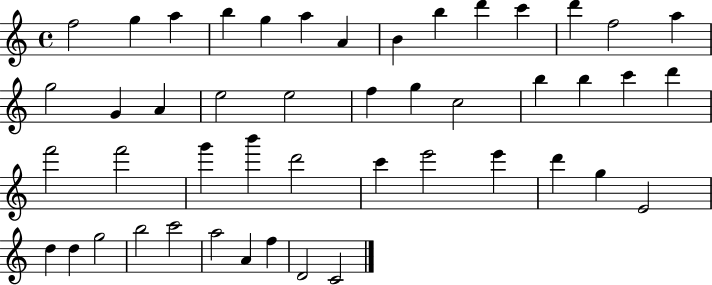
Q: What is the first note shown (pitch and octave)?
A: F5